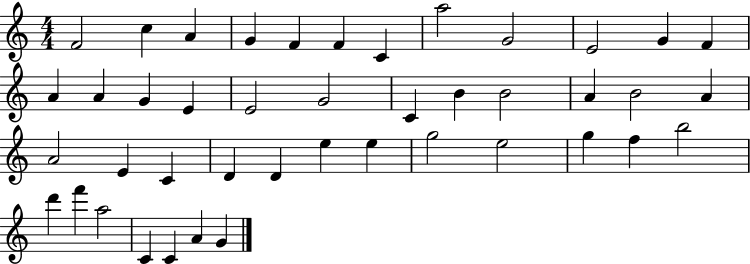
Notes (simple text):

F4/h C5/q A4/q G4/q F4/q F4/q C4/q A5/h G4/h E4/h G4/q F4/q A4/q A4/q G4/q E4/q E4/h G4/h C4/q B4/q B4/h A4/q B4/h A4/q A4/h E4/q C4/q D4/q D4/q E5/q E5/q G5/h E5/h G5/q F5/q B5/h D6/q F6/q A5/h C4/q C4/q A4/q G4/q